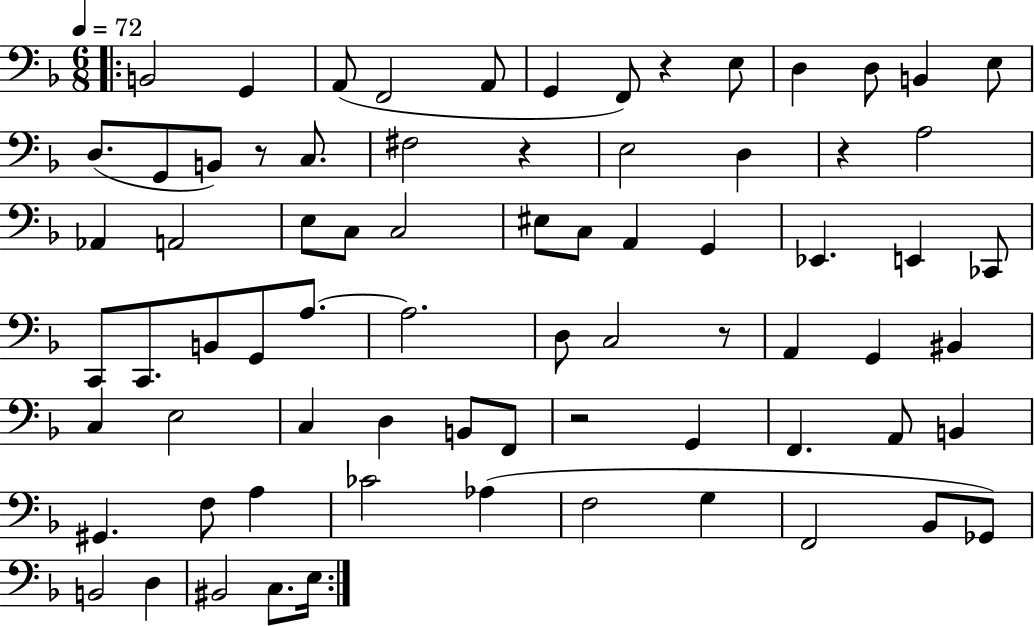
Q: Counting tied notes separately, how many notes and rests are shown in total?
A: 74